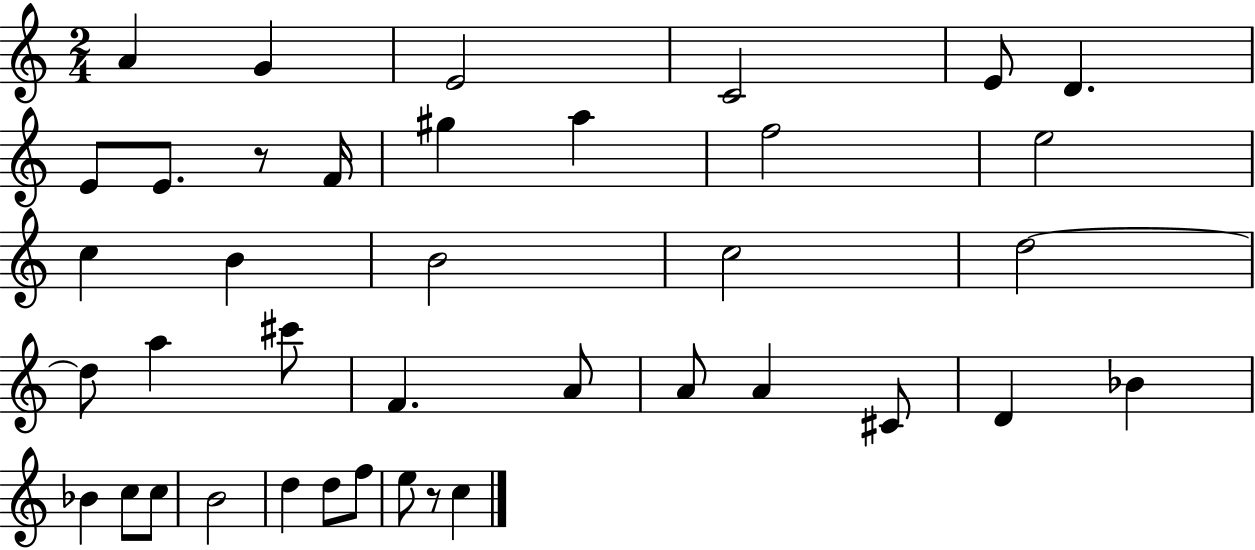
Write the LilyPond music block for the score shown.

{
  \clef treble
  \numericTimeSignature
  \time 2/4
  \key c \major
  a'4 g'4 | e'2 | c'2 | e'8 d'4. | \break e'8 e'8. r8 f'16 | gis''4 a''4 | f''2 | e''2 | \break c''4 b'4 | b'2 | c''2 | d''2~ | \break d''8 a''4 cis'''8 | f'4. a'8 | a'8 a'4 cis'8 | d'4 bes'4 | \break bes'4 c''8 c''8 | b'2 | d''4 d''8 f''8 | e''8 r8 c''4 | \break \bar "|."
}